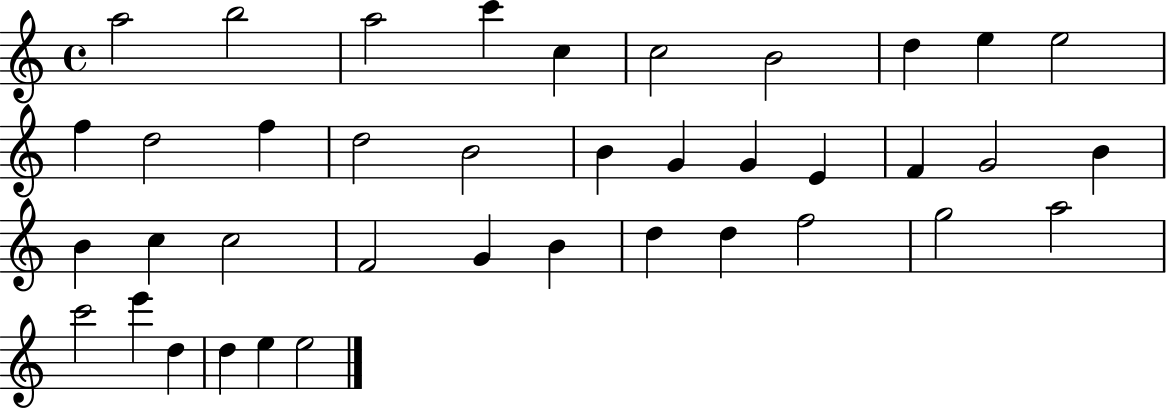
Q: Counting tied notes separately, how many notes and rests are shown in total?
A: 39